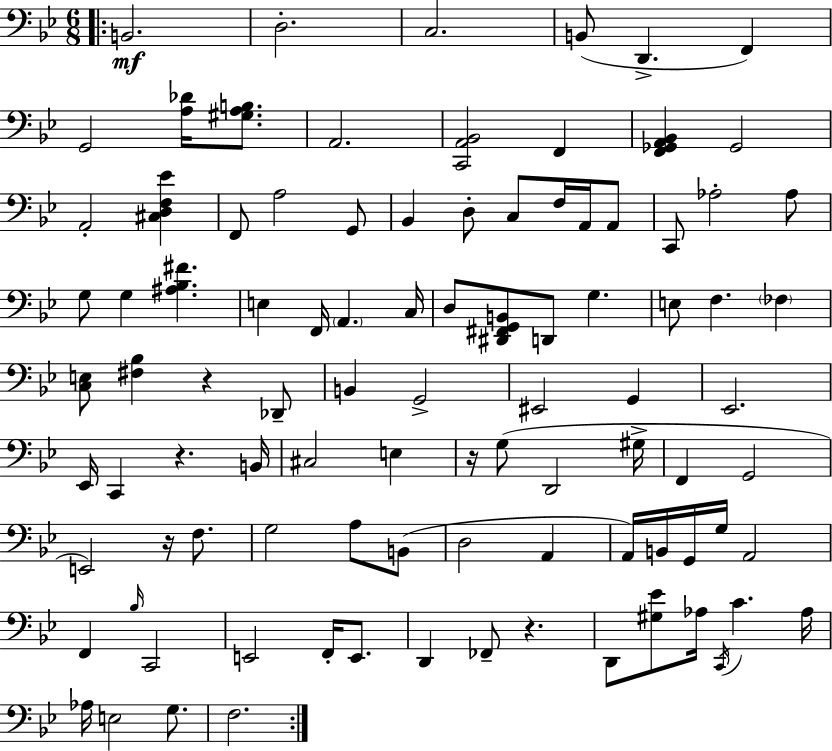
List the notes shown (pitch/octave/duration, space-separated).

B2/h. D3/h. C3/h. B2/e D2/q. F2/q G2/h [A3,Db4]/s [G#3,A3,B3]/e. A2/h. [C2,A2,Bb2]/h F2/q [F2,Gb2,A2,Bb2]/q Gb2/h A2/h [C#3,D3,F3,Eb4]/q F2/e A3/h G2/e Bb2/q D3/e C3/e F3/s A2/s A2/e C2/e Ab3/h Ab3/e G3/e G3/q [A#3,Bb3,F#4]/q. E3/q F2/s A2/q. C3/s D3/e [D#2,F#2,G2,B2]/e D2/e G3/q. E3/e F3/q. Fb3/q [C3,E3]/e [F#3,Bb3]/q R/q Db2/e B2/q G2/h E#2/h G2/q Eb2/h. Eb2/s C2/q R/q. B2/s C#3/h E3/q R/s G3/e D2/h G#3/s F2/q G2/h E2/h R/s F3/e. G3/h A3/e B2/e D3/h A2/q A2/s B2/s G2/s G3/s A2/h F2/q {Bb3/s} C2/h E2/h F2/s E2/e. D2/q Fb2/e R/q. D2/e [G#3,Eb4]/e Ab3/s {C2/s} C4/q. Ab3/s Ab3/s E3/h G3/e. F3/h.